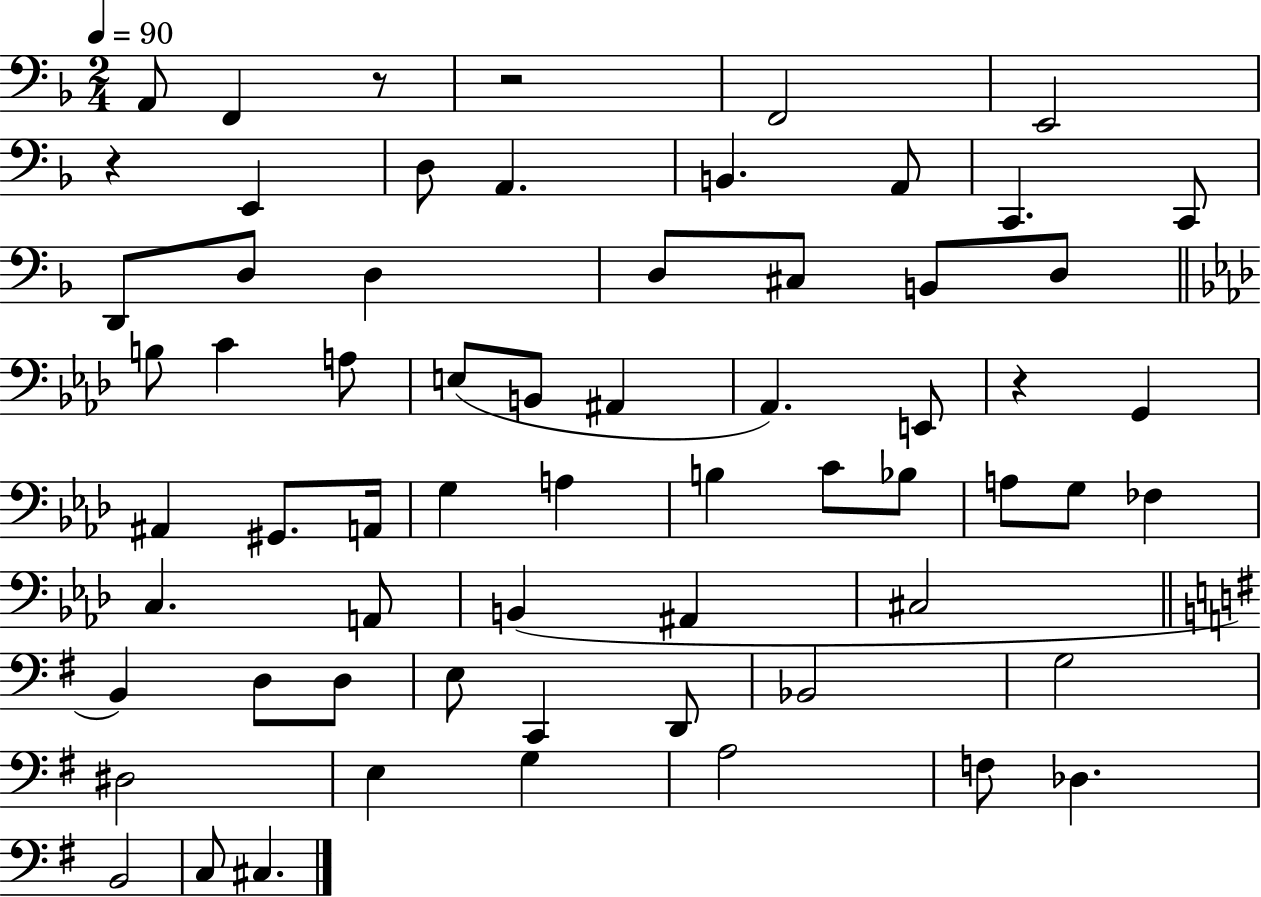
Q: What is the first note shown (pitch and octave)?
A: A2